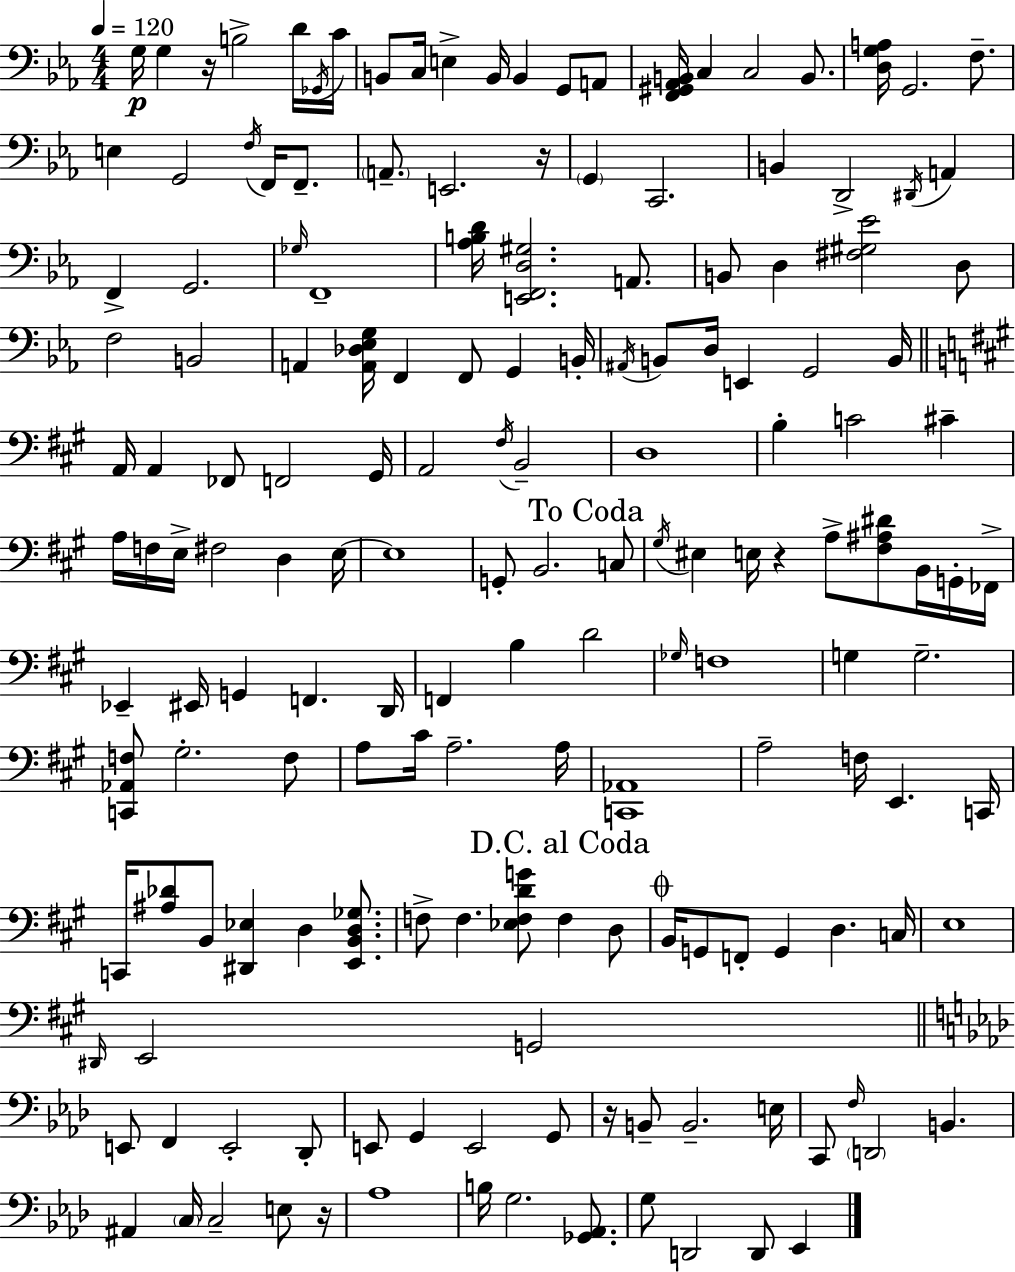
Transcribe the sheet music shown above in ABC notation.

X:1
T:
M:4/4
L:1/8
Q:1/4=120
K:Cm clef=bass
!p!G,/2 G,2 z/2 !accent!=B,4 D/2 {/_G,,/2} C/2 | =B,, C,/2 !accent!=E,2 =B,,/2 =B,,2 G,, =A,, | [F,,^G,,A,,=B,,]/2 C,2 C,4 =B,,3/2 | [D,G,=A,]/2 G,,6 !tenuto!F,3/2 |
=E,2 G,,4 {/F,/2} F,,/2 !tenuto!F,,3/2 | !tenuto!=A,,3/2 =E,,6 z/2 | G,,2 C,,6 | =B,,2 !accent!D,,4 {/^D,,/2} =A,,2 |
!accent!F,,2 G,,6 | {_G,/2} !tenuto!F,,8 | [A,=B,D]/2 [=E,,F,,D,^G,]6 =A,,3/2 | =B,, D,2 [^F,^G,E]4 D, |
F,4 =B,,4 | =A,,2 [=A,,_D,E,G,]/2 F,,2 F,, G,,2 .=B,,/2 | {/^A,,/2} =B,, D,/2 =E,,2 G,,4 =B,,/2 ||
K:A clef=bass
A,,/2 A,,2 _F,, =F,,4 G,,/2 | A,,4 {/F,/2} !tenuto!B,,4 | D,8 | .B,2 =C4 !tenuto!^C2 |
A,/2 =F,/2 !accent!E,/2 ^F,4 D,2 E,/2- | E,8 | .=G,, B,,6 =C, "^To Coda"| {/G,/2} ^E,2 =E,/2 z2 !accent!A, [F,^A,^D] B,,/2 .=G,,/2 !accent!_F,,/2 |
!tenuto!_E,,2 ^E,,/2 =G,,2 =F,,3 D,,/2 | =F,,2 B,2 D4 | {_G,/2} =F,8 | =G,2 !tenuto!=G,6 |
[=C,,_A,,=F,] .G,6 =F, | A, C/2 !tenuto!A,6 A,/2 | [=C,,_A,,]8 | !tenuto!A,4 =F,/2 E,,3 =C,,/2 |
=C,,/2 [^A,_D] B,, [^D,,_E,]2 =D,2 [=E,,B,,=D,_G,]3/2 | !accent!=F, =F,3 [_E,=F,D=G] =F,2 D, "^D.C. al Coda"| !coda!B,,/2 =G,, .=F,, =G,,2 D,3 =C,/2 | E,8 |
{^D,,/2} E,,4 =G,,4 ||
K:Ab clef=bass
=E,, F,,2 .=E,,4 .D,, | =E,, G,,2 =E,,4 G,, | z/2 !tenuto!=B,, !tenuto!=B,,6 =E,/2 | C,, {F,/2} =D,,4 =B,,3 |
^A,,2 C,/2 !tenuto!C,4 =E, z/2 | A,8 | =B,/2 G,6 [_G,,A,,]3/2 | G, =D,,4 =D,, E,,2 |]